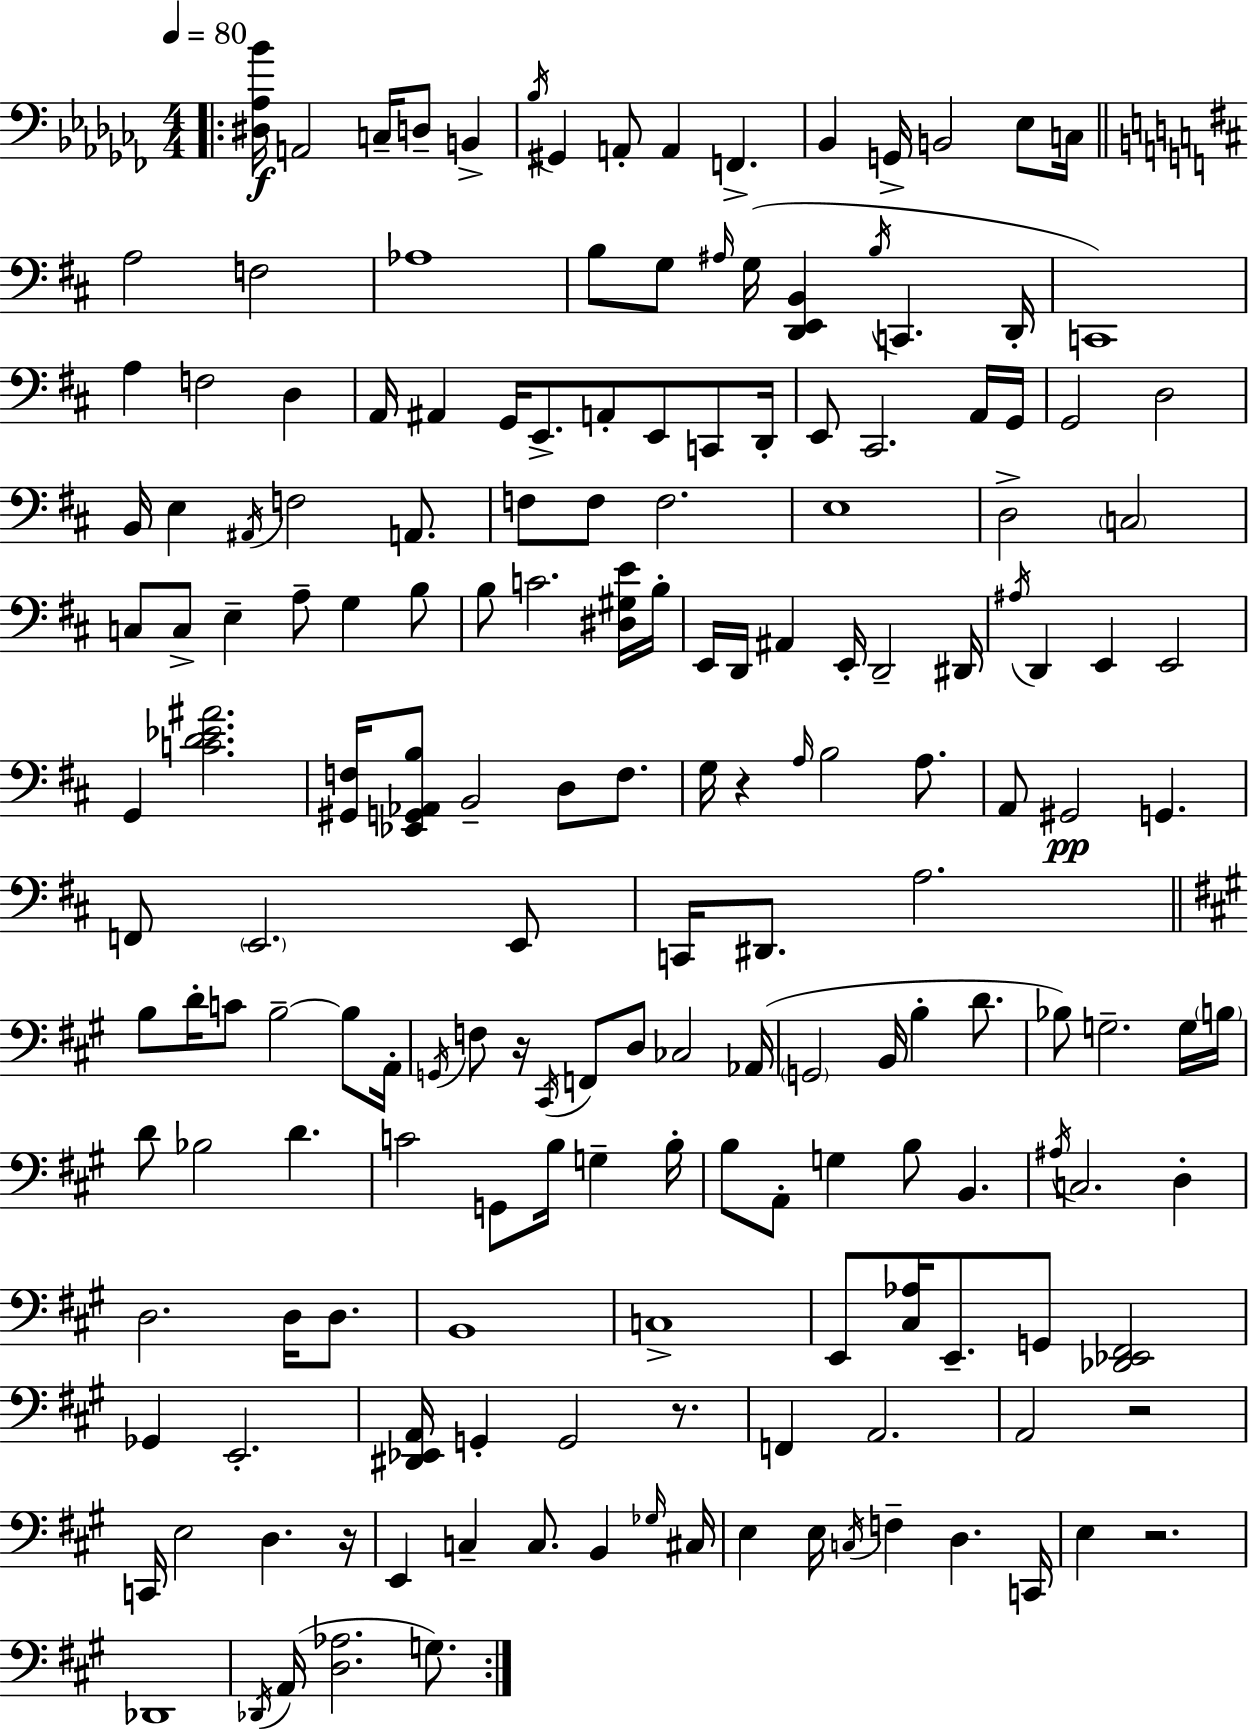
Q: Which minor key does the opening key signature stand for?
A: Ab minor